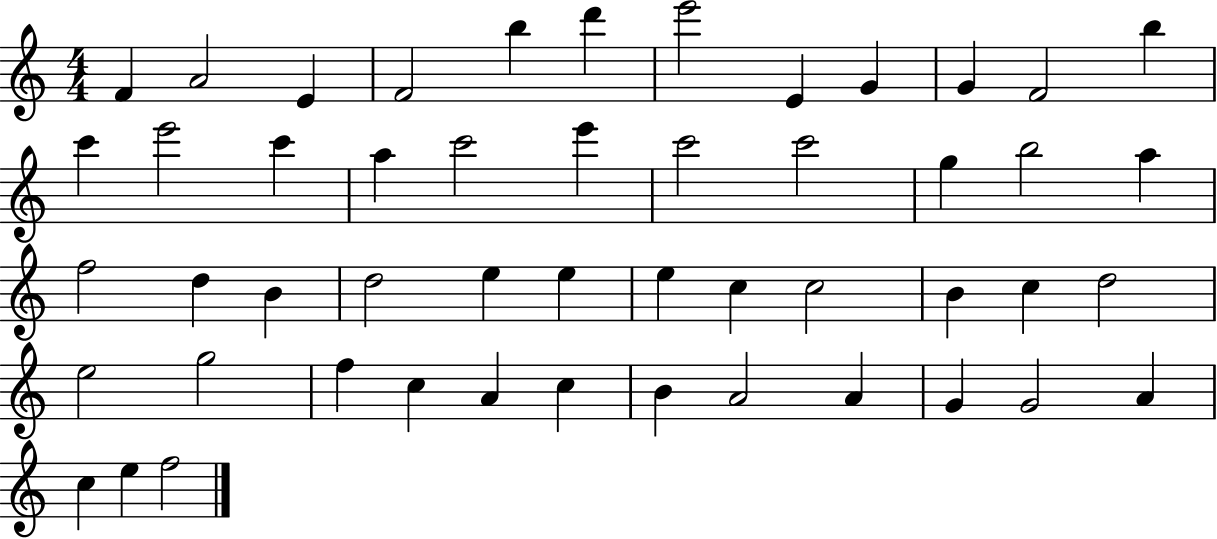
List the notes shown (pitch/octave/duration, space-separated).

F4/q A4/h E4/q F4/h B5/q D6/q E6/h E4/q G4/q G4/q F4/h B5/q C6/q E6/h C6/q A5/q C6/h E6/q C6/h C6/h G5/q B5/h A5/q F5/h D5/q B4/q D5/h E5/q E5/q E5/q C5/q C5/h B4/q C5/q D5/h E5/h G5/h F5/q C5/q A4/q C5/q B4/q A4/h A4/q G4/q G4/h A4/q C5/q E5/q F5/h